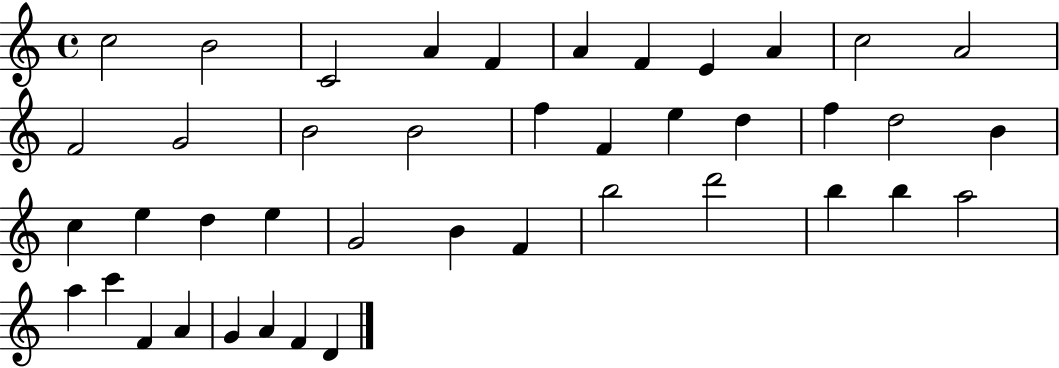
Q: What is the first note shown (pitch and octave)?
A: C5